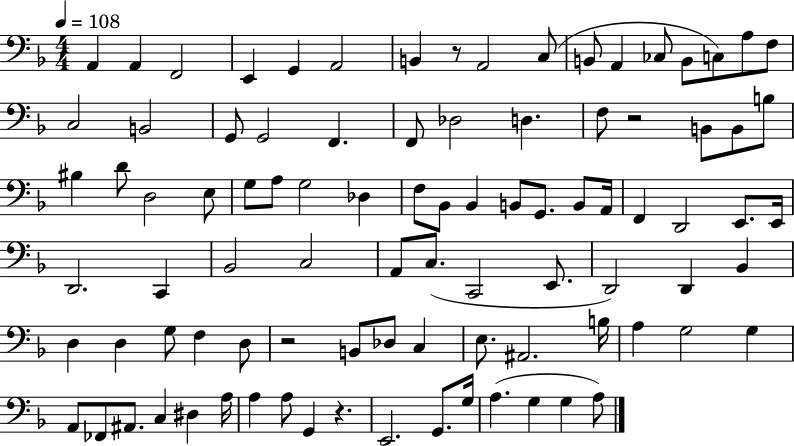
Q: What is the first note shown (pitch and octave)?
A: A2